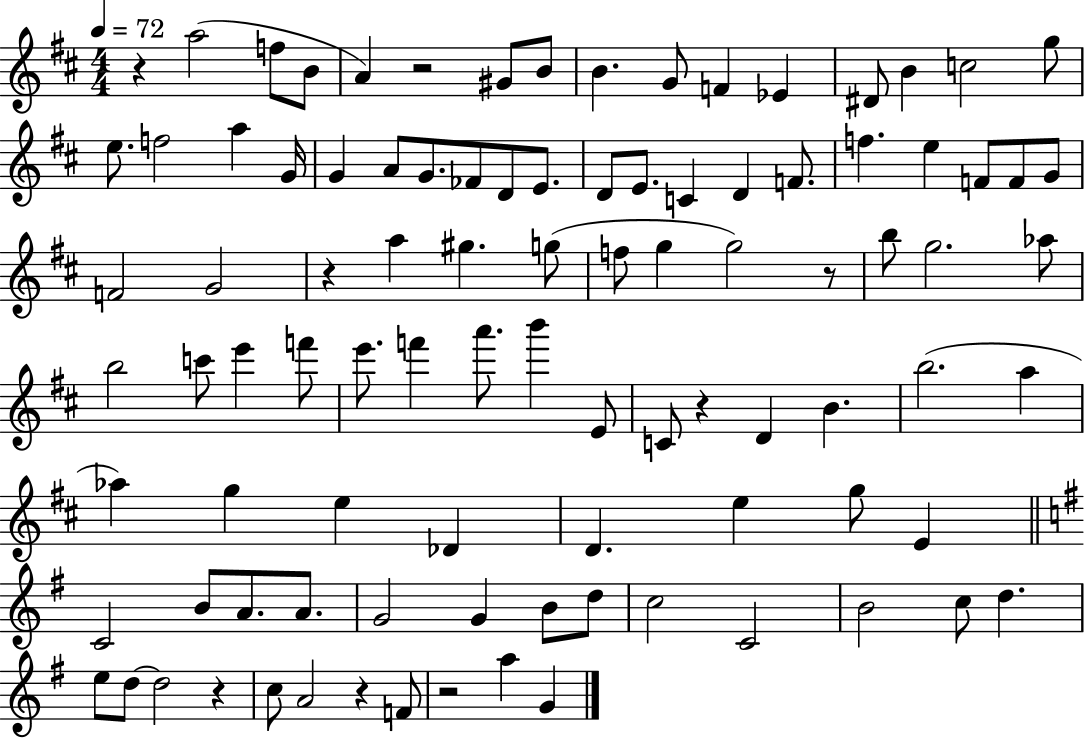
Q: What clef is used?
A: treble